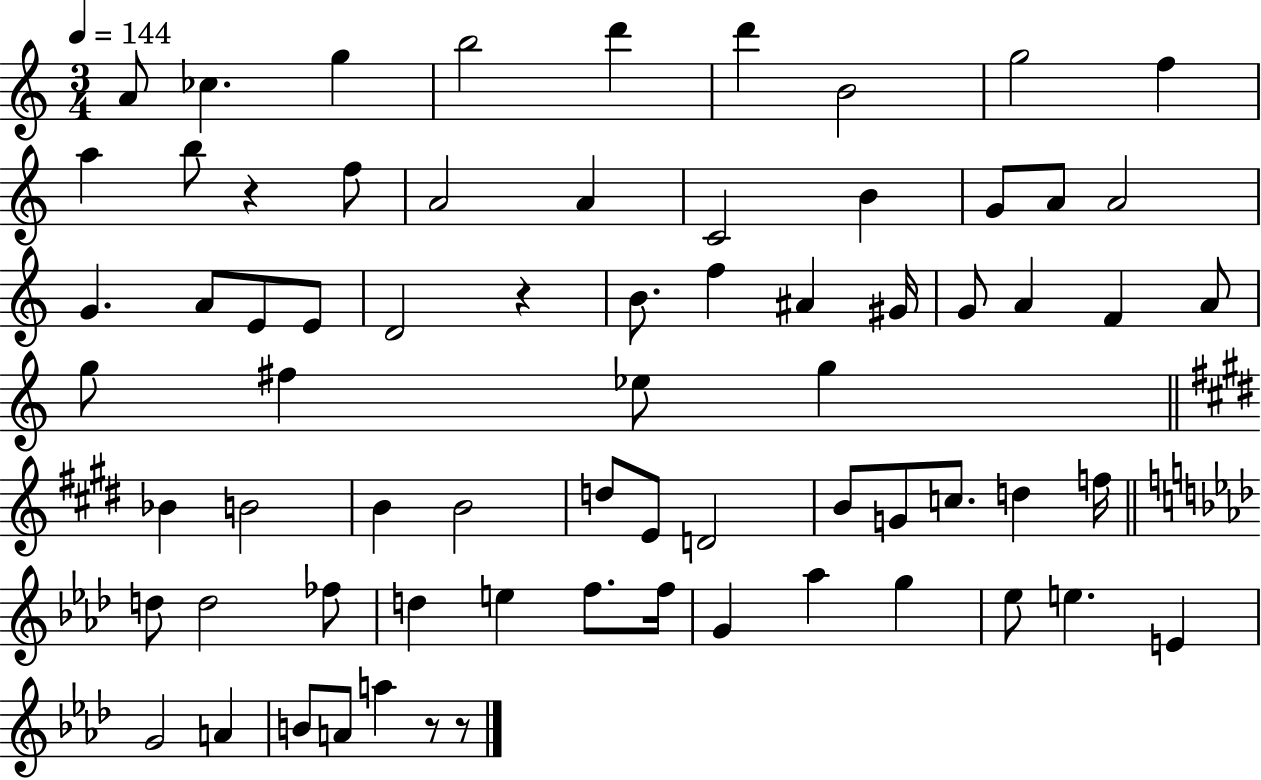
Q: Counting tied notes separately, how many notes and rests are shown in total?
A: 70